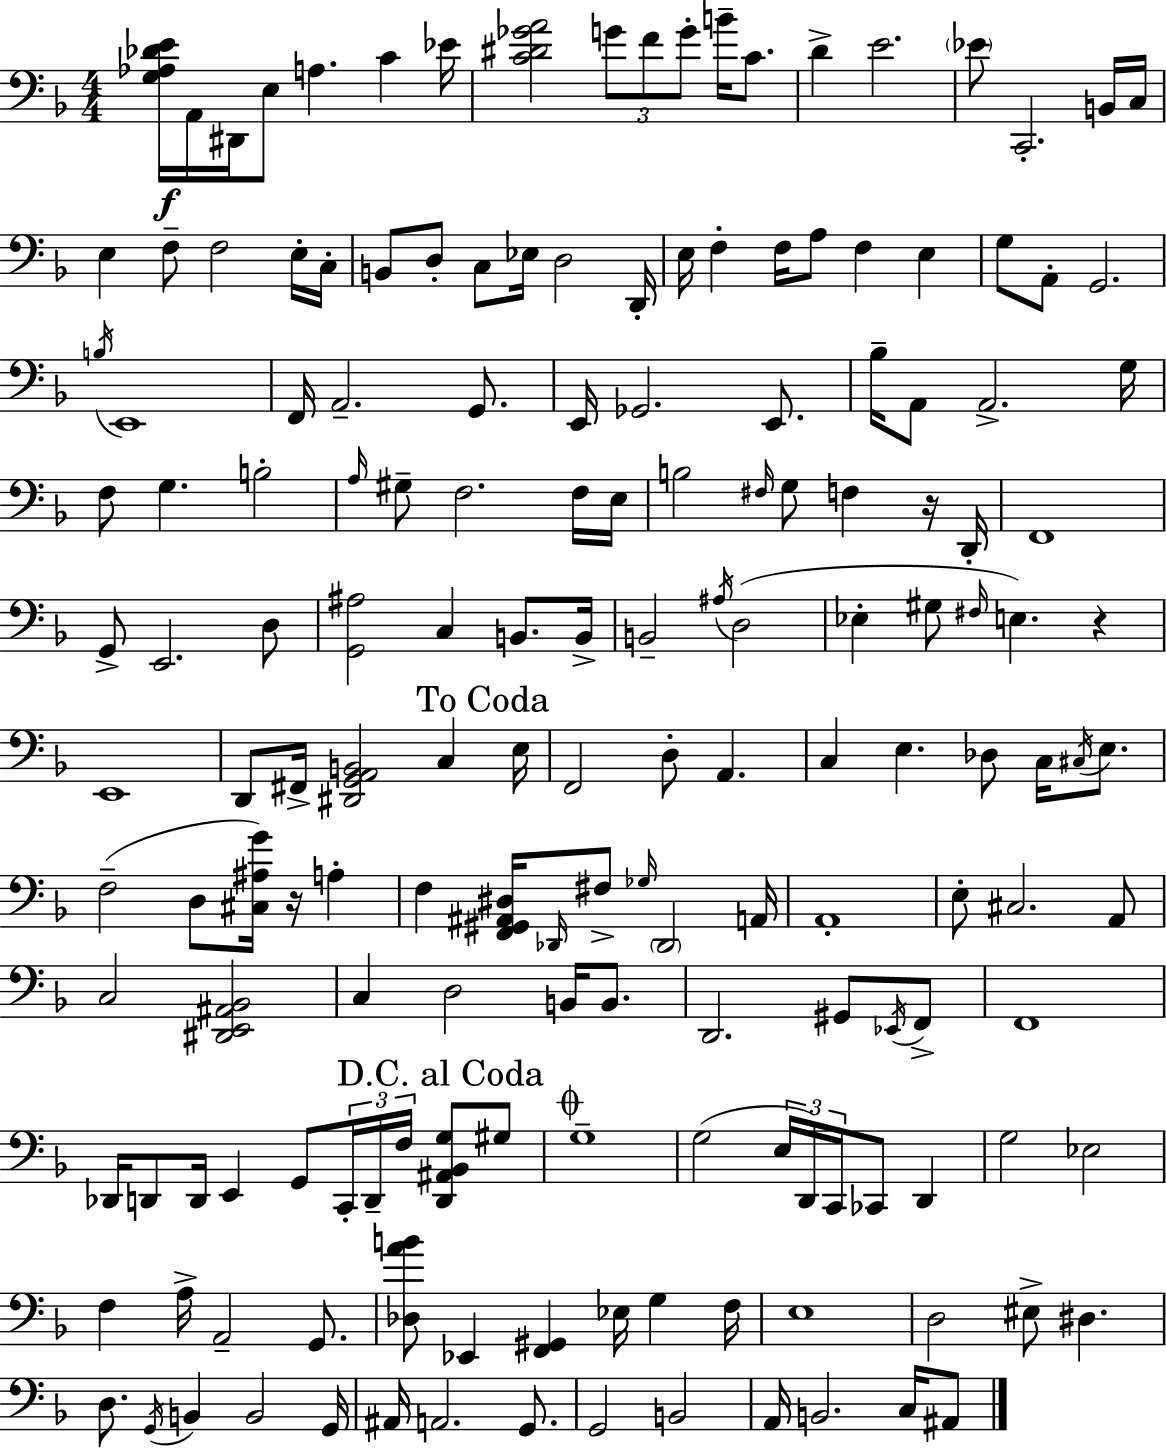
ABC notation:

X:1
T:
M:4/4
L:1/8
K:F clef=bass
!f![G,_A,_DE]/2 =A,,/2 ^D,,/2 E, =A,3 C2 _E/2 | [C^D_GA]4 (3=G F .=G !tenuto!=B/2 C3/2 | !accent!D2 E6 | _E .C,,6 =B,,/2 C,/2 |
E,2 !tenuto!F, F,4 .E,/2 .C,/2 | =B,, .D, C, _E,/2 D,4 .D,,/2 | E,/2 .F,2 F,/2 A, F,2 E,2 | G, .A,, G,,6 |
{/=B,/2} E,,8 | F,,/2 !tenuto!A,,6 G,,3/2 | E,,/2 _G,,6 E,,3/2 | !tenuto!B,/2 A,, !accent!A,,6 G,/2 |
F, G,3 .=B,4 | {A,/2} !tenuto!^G, F,6 F,/2 E,/2 | =B,4 {^F,/2} G, =F,2 z/2 .D,,/2 | F,,8 |
!accent!G,, E,,6 D, | [G,,^A,]4 C,2 =B,,3/2 !accent!=B,,/2 | !tenuto!=B,,4 {/^A,/2} (D,4 | ._E,2 ^G, {^F,/2} =E,3) z2 |
E,,8 | D,, !accent!^F,,/2 [^D,,G,,A,,=B,,]4 C,2 E,/2 "^To Coda"| F,,4 .D, A,,3 | C,2 E,3 _D, C,/2 {/^C,/2} E,3/2 |
(!tenuto!F,4 D, [^C,^A,G]/2) z/2 .=A,2 | F,2 [F,,^G,,^A,,^D,]/2 {_D,,/2} !accent!^F, {_G,/2} _D,,4 =A,,/2 | .A,,8 | .E, ^C,6 A,, |
C,4 [^D,,E,,^A,,B,,]4 | C,2 D,4 =B,,/2 =B,,3/2 | D,,6 ^G,, {/_E,,/2} !accent!F,, | F,,8 |
_D,,/2 =D,, =D,,/2 E,,2 G,, (3.C,,/2 !tenuto!=D,,/2 F,/2 [=D,,^A,,B,,G,] ^G, "^D.C. al Coda"| !coda!!tenuto!G,8 | (G,4 (3E,/2 D,,/2) C,,/2 _C,, D,,2 | G,4 _E,4 |
F,2 !accent!A,/2 !tenuto!A,,4 G,,3/2 | [_D,A=B] _E,,2 [F,,^G,,]2 _E,/2 =G,2 F,/2 | E,8 | D,4 !accent!^E, ^D,3 |
D,3/2 {/G,,/2} =B,,2 =B,,4 G,,/2 | ^A,,/2 =A,,6 G,,3/2 | G,,4 =B,,4 | A,,/2 =B,,6 C,/2 ^A,, |]